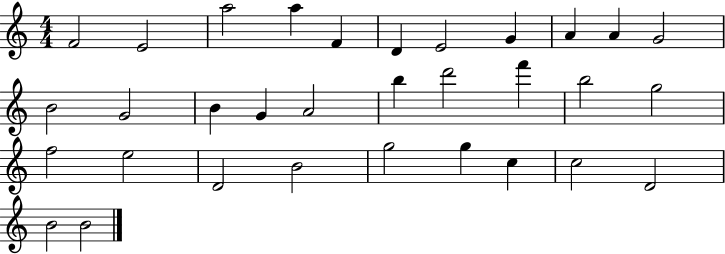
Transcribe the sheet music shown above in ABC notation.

X:1
T:
M:4/4
L:1/8
K:C
F4 E4 | a4 a2 F2 | D2 E4 G2 | A2 A2 G4 |
B4 G4 | B2 G2 A4 | b2 d'4 f'2 | b4 g4 |
f4 e4 | D4 B4 | g4 g2 c2 | c4 D4 |
B4 B4 |]